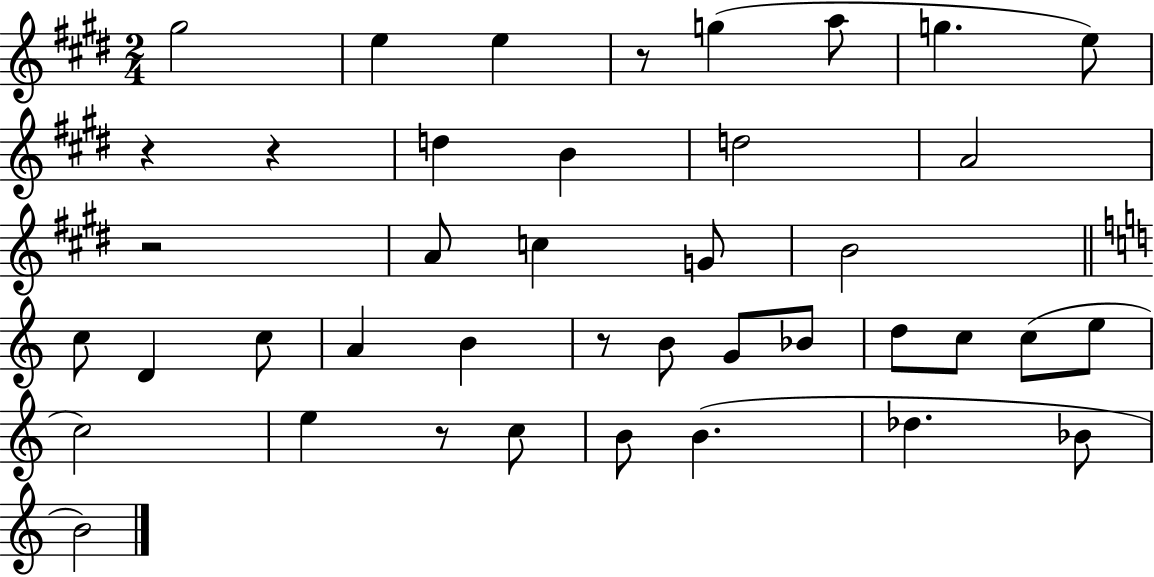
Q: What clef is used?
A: treble